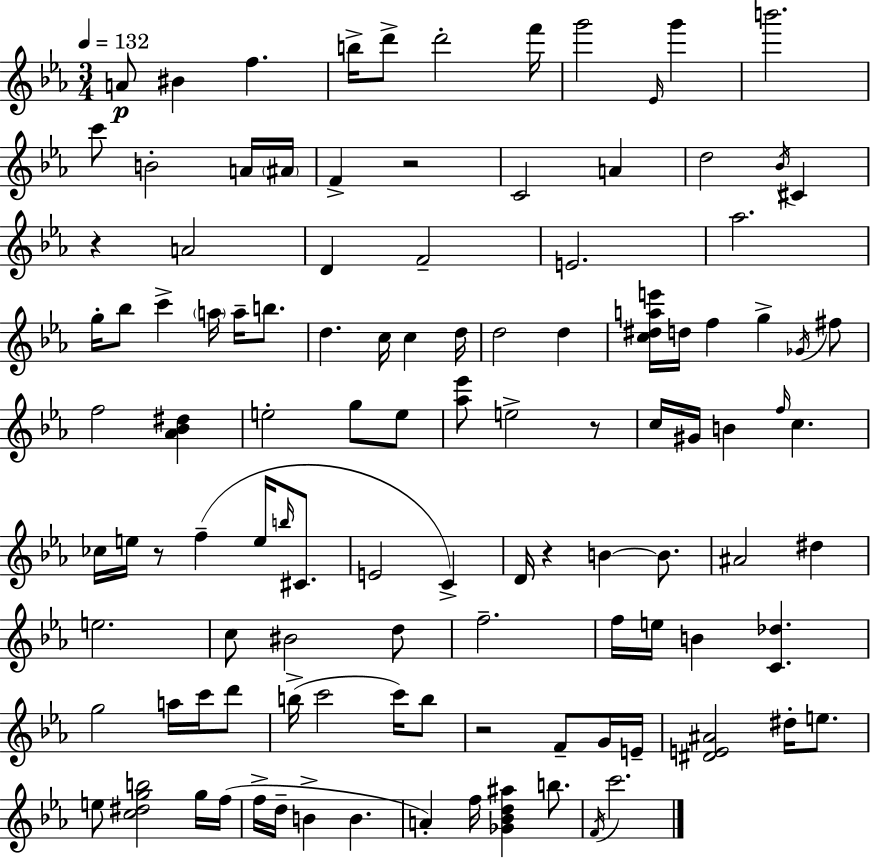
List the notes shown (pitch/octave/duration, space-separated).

A4/e B#4/q F5/q. B5/s D6/e D6/h F6/s G6/h {Eb4/s} G6/q B6/h. C6/e B4/h A4/s A#4/s F4/q R/h C4/h A4/q D5/h {Bb4/s} C#4/q R/q A4/h D4/q F4/h E4/h. Ab5/h. G5/s Bb5/e C6/q A5/s A5/s B5/e. D5/q. C5/s C5/q D5/s D5/h D5/q [C5,D#5,A5,E6]/s D5/s F5/q G5/q {Gb4/s} F#5/e F5/h [Ab4,Bb4,D#5]/q E5/h G5/e E5/e [Ab5,Eb6]/e E5/h R/e C5/s G#4/s B4/q {F5/s} C5/q. Cb5/s E5/s R/e F5/q E5/s {B5/s} C#4/e. E4/h C4/q D4/s R/q B4/q B4/e. A#4/h D#5/q E5/h. C5/e B#4/h D5/e F5/h. F5/s E5/s B4/q [C4,Db5]/q. G5/h A5/s C6/s D6/e B5/s C6/h C6/s B5/e R/h F4/e G4/s E4/s [D#4,E4,A#4]/h D#5/s E5/e. E5/e [C5,D#5,G5,B5]/h G5/s F5/s F5/s D5/s B4/q B4/q. A4/q F5/s [Gb4,Bb4,D5,A#5]/q B5/e. {F4/s} C6/h.